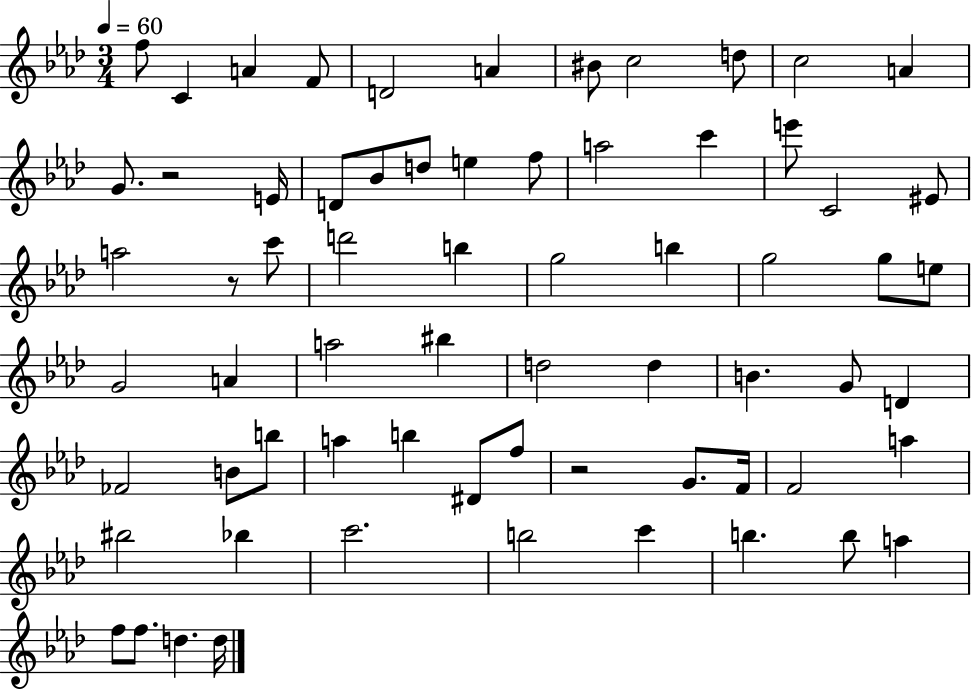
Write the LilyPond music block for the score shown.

{
  \clef treble
  \numericTimeSignature
  \time 3/4
  \key aes \major
  \tempo 4 = 60
  f''8 c'4 a'4 f'8 | d'2 a'4 | bis'8 c''2 d''8 | c''2 a'4 | \break g'8. r2 e'16 | d'8 bes'8 d''8 e''4 f''8 | a''2 c'''4 | e'''8 c'2 eis'8 | \break a''2 r8 c'''8 | d'''2 b''4 | g''2 b''4 | g''2 g''8 e''8 | \break g'2 a'4 | a''2 bis''4 | d''2 d''4 | b'4. g'8 d'4 | \break fes'2 b'8 b''8 | a''4 b''4 dis'8 f''8 | r2 g'8. f'16 | f'2 a''4 | \break bis''2 bes''4 | c'''2. | b''2 c'''4 | b''4. b''8 a''4 | \break f''8 f''8. d''4. d''16 | \bar "|."
}